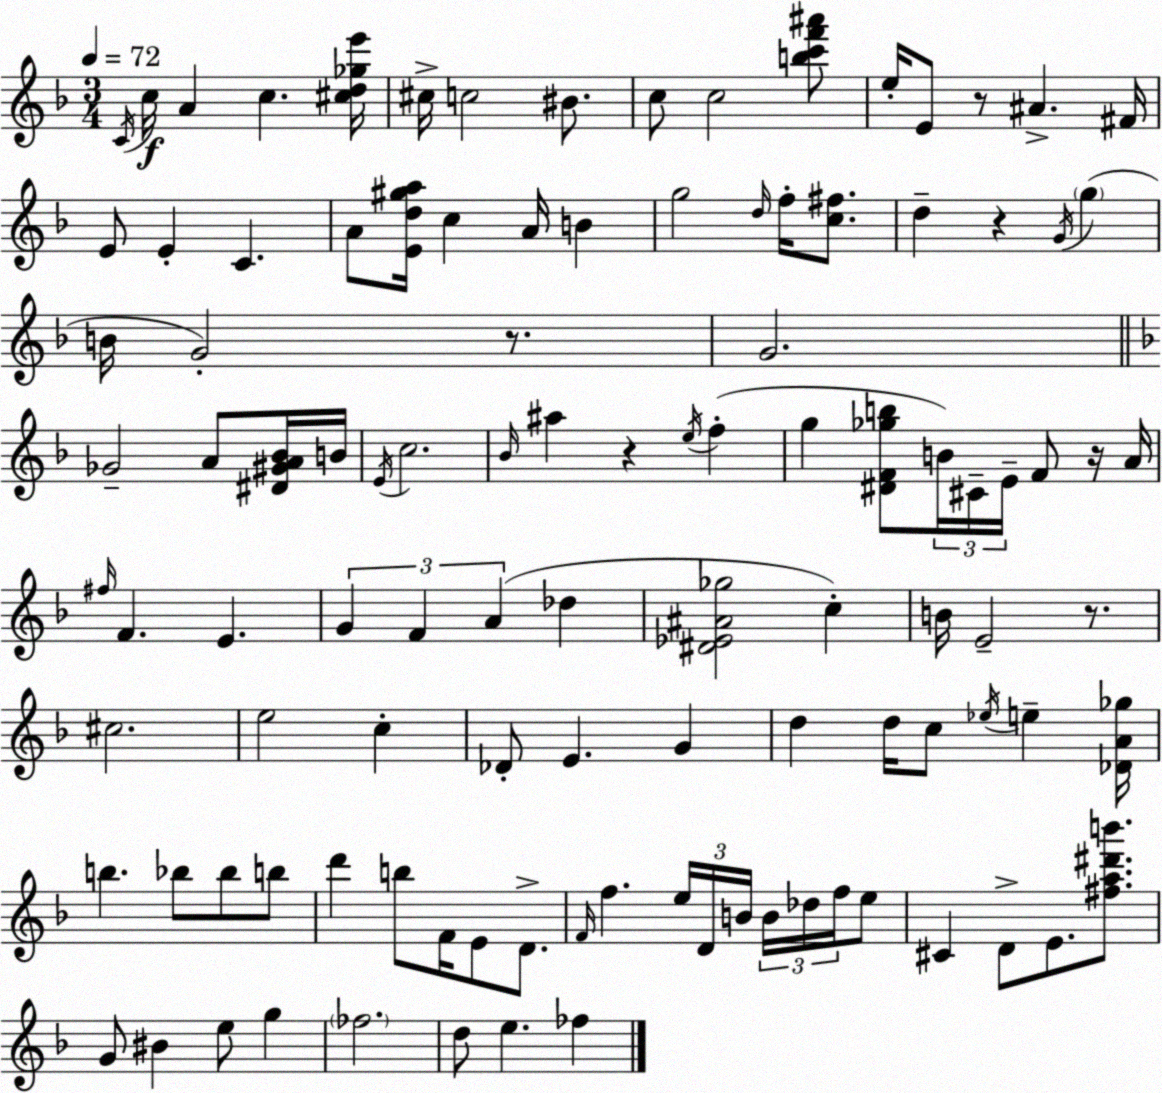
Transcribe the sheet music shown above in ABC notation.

X:1
T:
M:3/4
L:1/8
Q:1/4=72
K:Dm
{/C/2} !f!c/2 A2 c3 [^cd_ge']/2 | !accent!^c/2 =c4 ^B3/2 | c c4 [=bc'f'^a'] | .e/2 E z !accent!^A3 ^F/2 |
E .E2 C3 | A [Ed^ga]/2 c2 A/2 =B2 | g4 {d/2} .f/2 [c^f]3/2 | !tenuto!d2 z2 {/G/2} (g2 |
=B/2 .G4) z3/2 | G6 ||
K:Dm
!tenuto!_G4 A [^D^GAB]/2 =B/2 | {/E/2} c6 | {B/2} ^a2 z2 {/e/2} (.f2 | g2 [^DF_g=b] (3=B/2) !tenuto!^C/2 !tenuto!E/2 F z/2 A/2 |
{^f/2} =F3 E3 | (3G2 F2 (A2 _d2 | [^D_E^A_g]4 .c2) | =B/2 !tenuto!E4 z3/2 |
^c6 | e4 .c2 | ._D E3 G2 | d2 d/2 c {/_e/2} !tenuto!=e2 [_DA_g]/2 |
=b3 _b _b =b | d'2 =b F/2 E !accent!D3/2 | {F/2} f3 (3e/2 D/2 =B/2 (3=B/2 _d/2 f/2 e | ^C2 !accent!D E3/2 [^fa^d'=b']3/2 |
G ^B2 e g2 | _f6 | d e3 _f2 |]